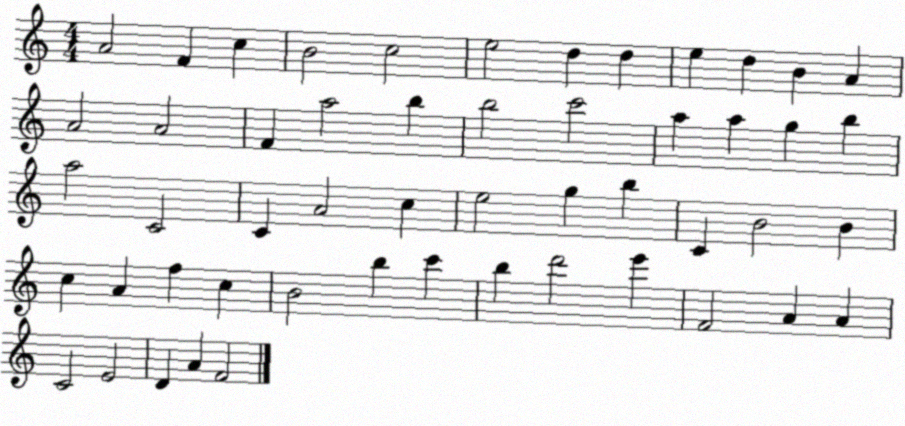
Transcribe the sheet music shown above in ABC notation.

X:1
T:
M:4/4
L:1/8
K:C
A4 F2 c2 | B4 c4 | e4 d2 d2 | e2 d2 B2 A2 |
A4 A4 | F2 a4 b2 | b4 c'4 | a2 a2 g2 b2 |
a4 C4 | C2 A4 c2 | e4 g2 b2 | C2 B4 B2 |
c2 A2 f2 c2 | B4 b2 c'2 | b2 d'4 e'2 | F4 A2 A2 |
C4 E4 | D2 A2 F4 |]